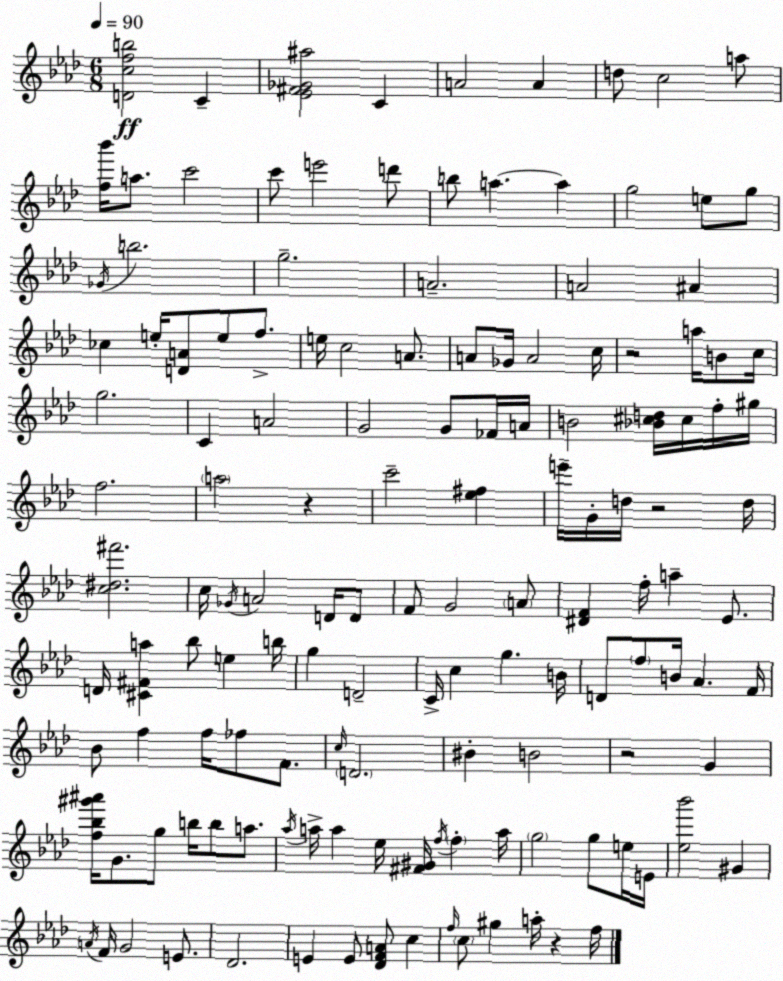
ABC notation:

X:1
T:
M:6/8
L:1/8
Q:1/4=90
K:Ab
!ff![=Dcf=b]4 !tenuto!C2 | [E^F_G^a]4 C2 | =A4 =A2 | =d c4 =a |
[fb']/2 =a3/2 c'4 | c' =e'4 =d' | =b =a3- =a2 | g4 =e g |
{/_G/2} =b6 | !tenuto!g6 | !tenuto!=A6 | =A4 ^A2 |
_c2 .=e/2 [=D=A] =e !accent!f3/2 | =e/2 c4 =A3/2 | =A _G/2 =A4 c/2 | z4 =a/2 =B c/2 |
g6 | C2 =A4 | G4 G _F/2 =A/2 | =B4 [_B^c=d]/2 ^c/2 .f/2 ^g/2 |
f6 | =a4 z2 | !tenuto!c'4 [e^f]2 | !tenuto!=e'/2 .G/2 =d/2 z4 =d/2 |
[c^d^f']6 | c/2 {/_G/2} =A4 =D/2 =D | F G4 =A | [^DF]2 .f/2 !tenuto!=a2 E3/2 |
=D/2 [^C^F=a]2 b =e2 =b/2 | g2 !tenuto!=D4 | !accent!C/2 c2 g3 =B/2 | =D f =B/2 A3 F/2 |
B f2 f/2 _f =F3/2 | {c/2} =D6 | .^B2 =B4 | z4 G2 |
[fb^g'^a']/2 =G3/2 =g =b/2 =b =a3/2 | {/a/2} !accent!=a/2 =a2 e/2 [^F^G]/2 {/=f/2} .=f2 =a/2 | g4 g =e/2 =E/2 | [eb']4 ^G2 |
{/=A/2} F/2 G4 =E3/2 | D6 | =E2 =E [DF=A] c2 | {f/2} c ^g2 .=a/2 z2 f/2 |]